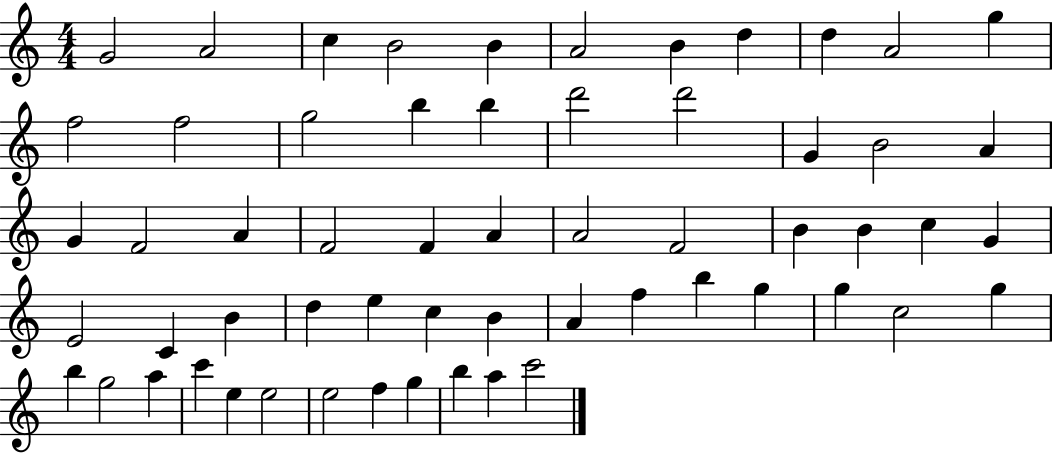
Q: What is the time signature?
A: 4/4